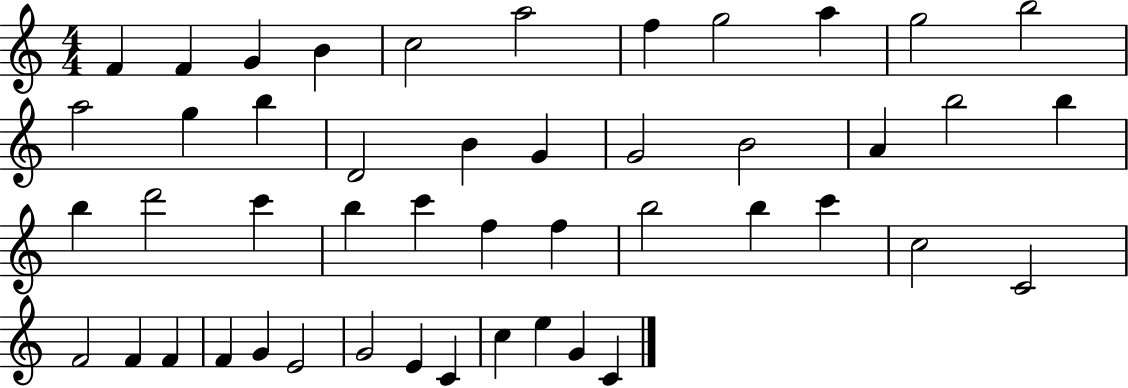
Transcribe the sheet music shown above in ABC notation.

X:1
T:
M:4/4
L:1/8
K:C
F2 F2 G2 B2 | c4 a4 | f2 g4 a2 | g4 b4 |
a4 g2 b2 | D4 B2 G2 | G4 B4 | A2 b4 b2 |
b2 d'4 c'2 | b2 c'2 f2 f2 | b4 b2 c'2 | c4 C4 |
F4 F2 F2 | F2 G2 E4 | G4 E2 C2 | c2 e2 G2 C2 |]